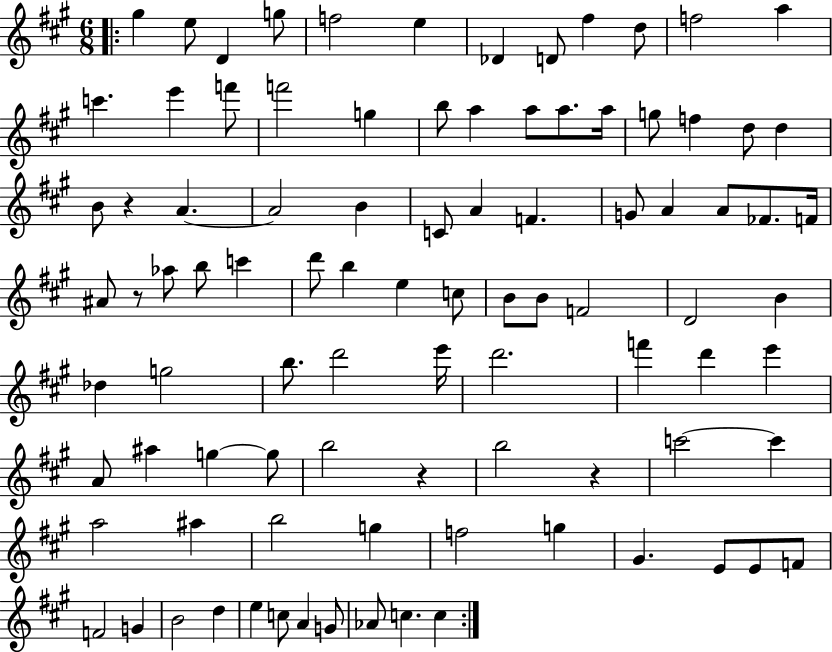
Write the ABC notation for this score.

X:1
T:
M:6/8
L:1/8
K:A
|: g2 e D2 =g | =f4 e2 | _D2 =D f2 =d | =f4 a2 |
=c'3 e'2 =f' | =f'4 =g2 | b a2 a a3/2 a/2 | =g =f2 d d2 |
B z2 A3- | A4 B2 | =C A2 =F3 | =G A2 A _F3/2 =F/2 |
^A z _a b =c'2 | d' b2 e2 =c | B B =F4 | D4 B2 |
_d2 =g4 | b3/2 d'4 e'/2 | d'6 | =f'2 d'2 e'2 |
A ^a2 =g2- =g | b4 z2 | b4 z2 | =c'4- =c'2 |
a4 ^a2 | b4 =g2 | =f4 =g2 | G3 E E =F |
=F4 =G2 | B4 d2 | e2 =c A2 =G | _A =c3 =c2 :|